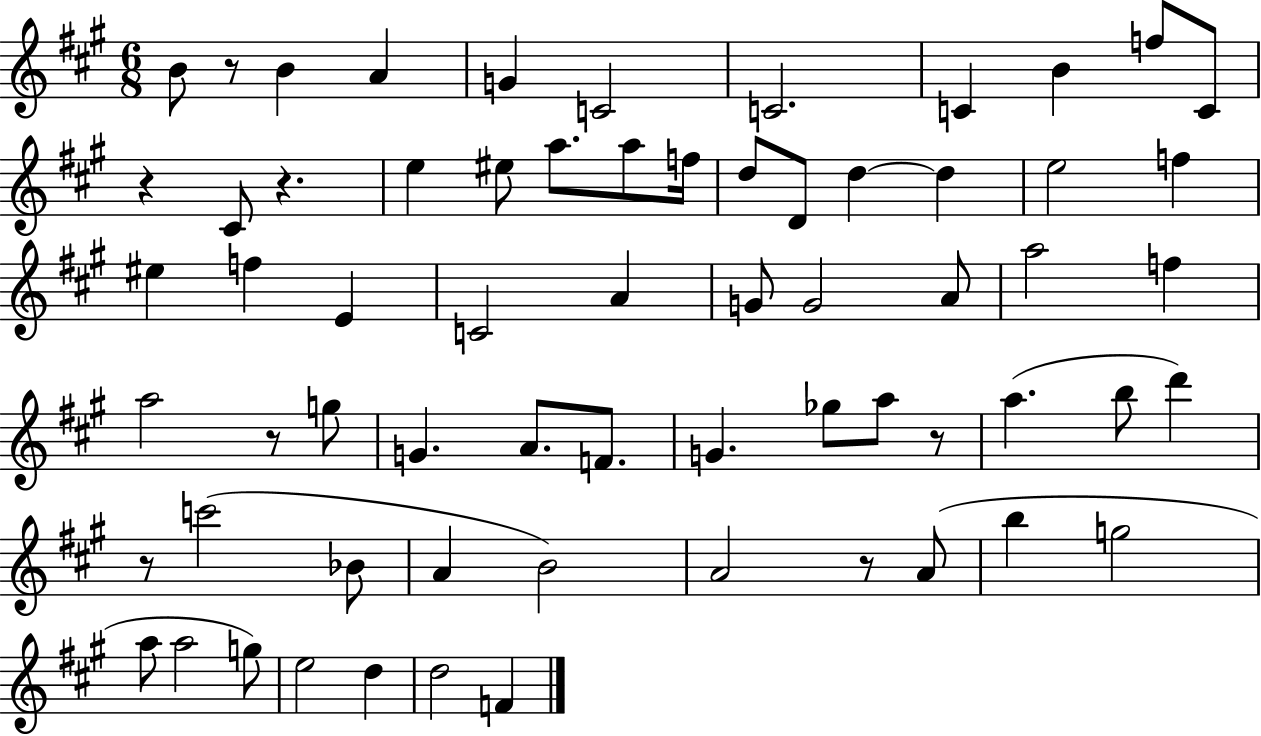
{
  \clef treble
  \numericTimeSignature
  \time 6/8
  \key a \major
  b'8 r8 b'4 a'4 | g'4 c'2 | c'2. | c'4 b'4 f''8 c'8 | \break r4 cis'8 r4. | e''4 eis''8 a''8. a''8 f''16 | d''8 d'8 d''4~ d''4 | e''2 f''4 | \break eis''4 f''4 e'4 | c'2 a'4 | g'8 g'2 a'8 | a''2 f''4 | \break a''2 r8 g''8 | g'4. a'8. f'8. | g'4. ges''8 a''8 r8 | a''4.( b''8 d'''4) | \break r8 c'''2( bes'8 | a'4 b'2) | a'2 r8 a'8( | b''4 g''2 | \break a''8 a''2 g''8) | e''2 d''4 | d''2 f'4 | \bar "|."
}